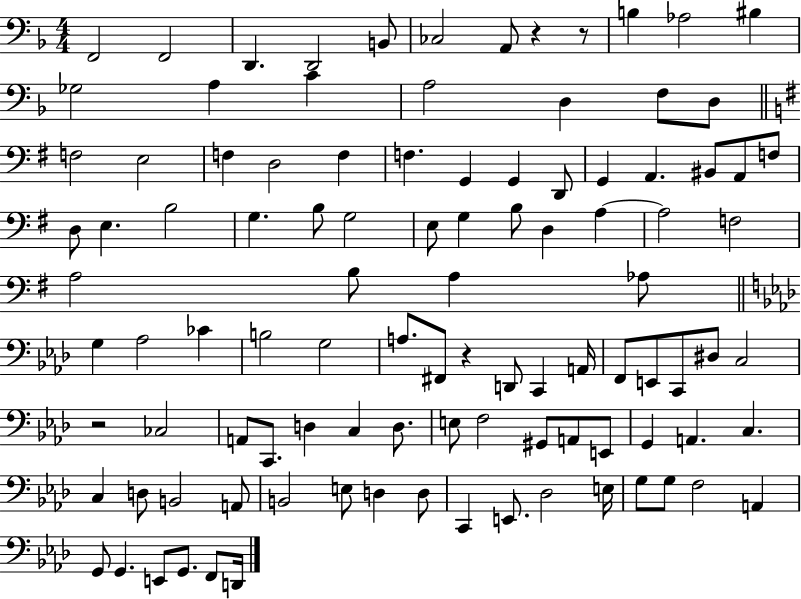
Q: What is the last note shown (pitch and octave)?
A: D2